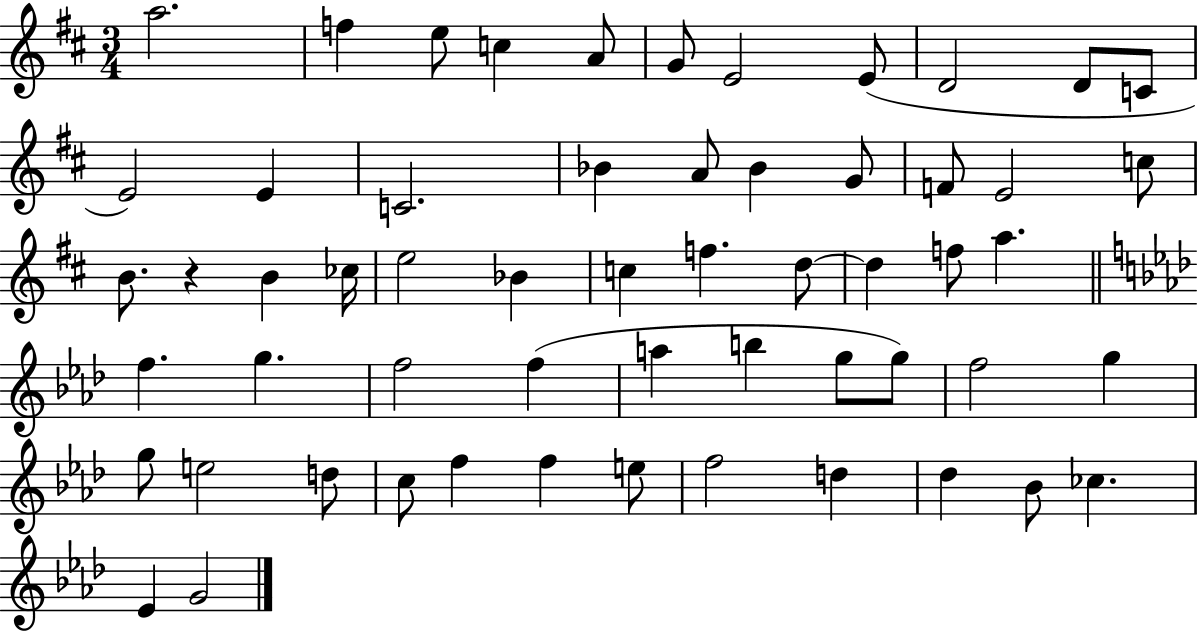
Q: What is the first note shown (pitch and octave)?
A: A5